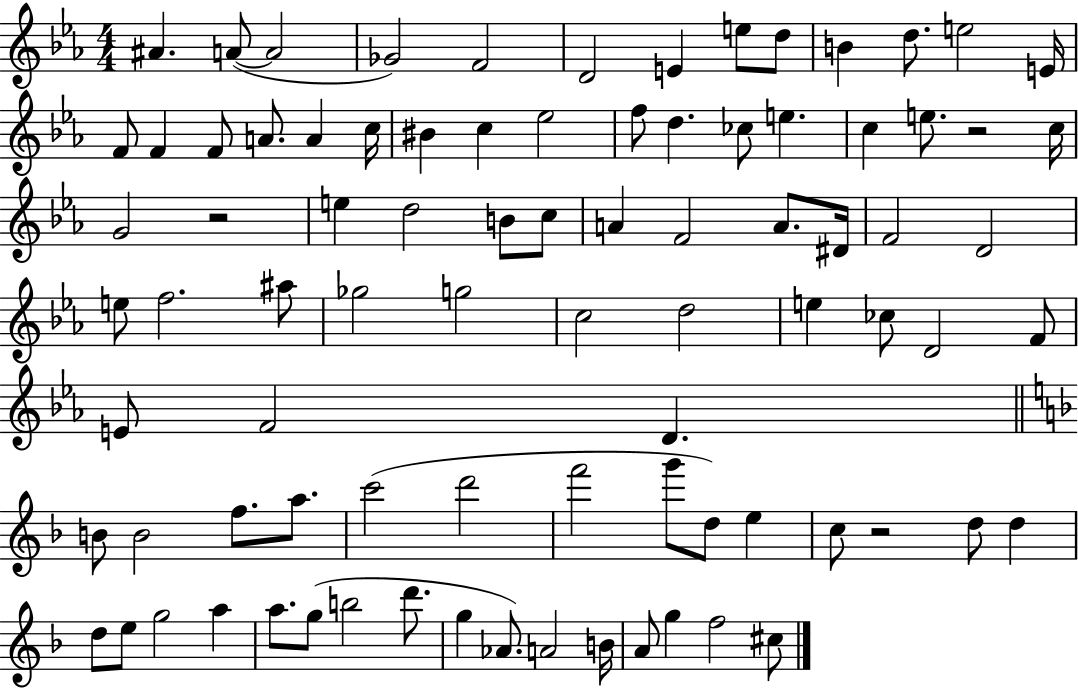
{
  \clef treble
  \numericTimeSignature
  \time 4/4
  \key ees \major
  ais'4. a'8~( a'2 | ges'2) f'2 | d'2 e'4 e''8 d''8 | b'4 d''8. e''2 e'16 | \break f'8 f'4 f'8 a'8. a'4 c''16 | bis'4 c''4 ees''2 | f''8 d''4. ces''8 e''4. | c''4 e''8. r2 c''16 | \break g'2 r2 | e''4 d''2 b'8 c''8 | a'4 f'2 a'8. dis'16 | f'2 d'2 | \break e''8 f''2. ais''8 | ges''2 g''2 | c''2 d''2 | e''4 ces''8 d'2 f'8 | \break e'8 f'2 d'4. | \bar "||" \break \key d \minor b'8 b'2 f''8. a''8. | c'''2( d'''2 | f'''2 g'''8 d''8) e''4 | c''8 r2 d''8 d''4 | \break d''8 e''8 g''2 a''4 | a''8. g''8( b''2 d'''8. | g''4 aes'8.) a'2 b'16 | a'8 g''4 f''2 cis''8 | \break \bar "|."
}